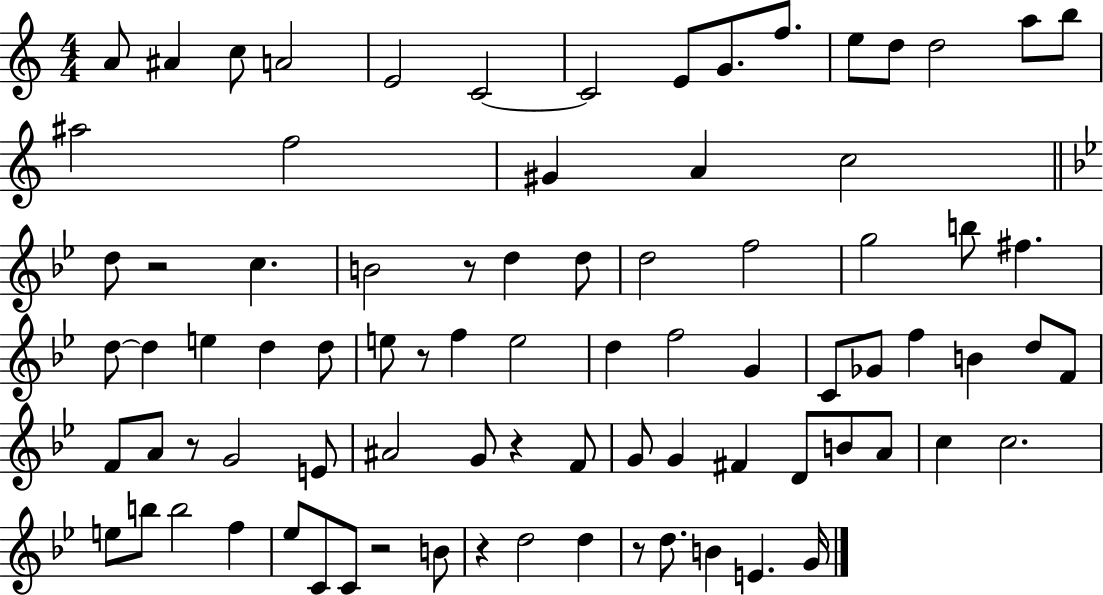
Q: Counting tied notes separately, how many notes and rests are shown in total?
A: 84